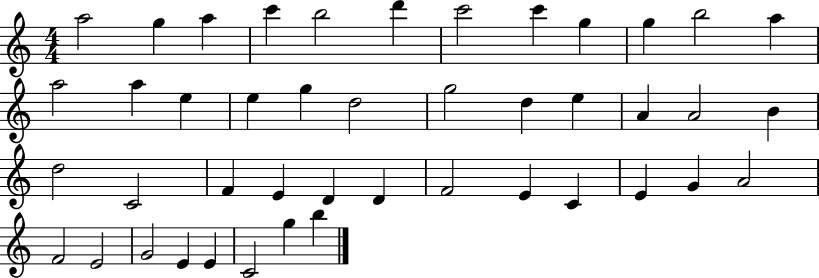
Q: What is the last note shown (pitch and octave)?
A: B5